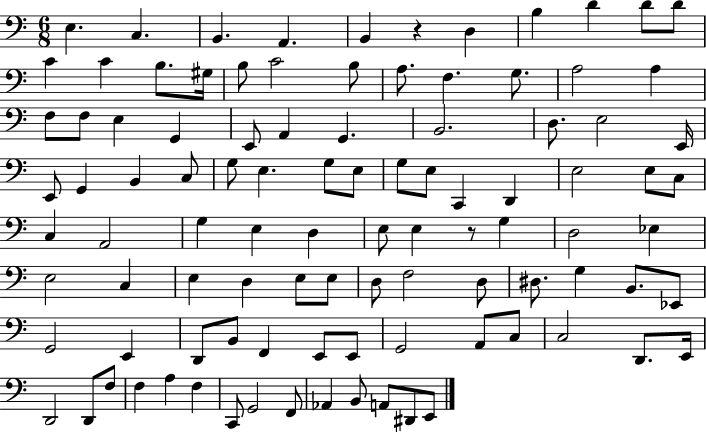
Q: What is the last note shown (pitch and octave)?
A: E2